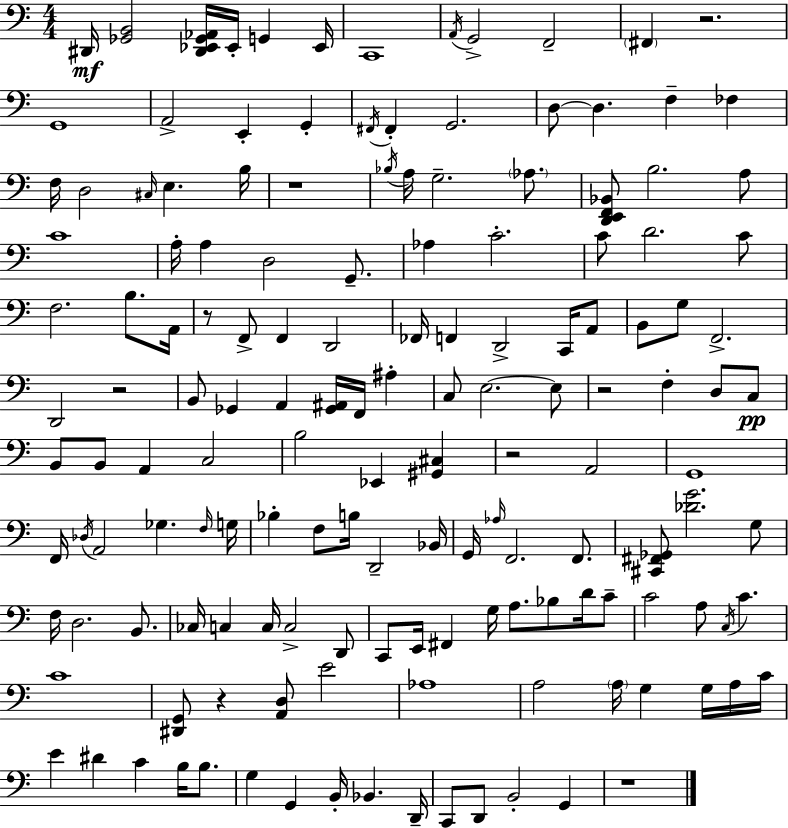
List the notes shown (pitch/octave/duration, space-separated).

D#2/s [Gb2,B2]/h [D#2,Eb2,Gb2,Ab2]/s Eb2/s G2/q Eb2/s C2/w {A2/s} G2/h F2/h F#2/q R/h. G2/w A2/h E2/q G2/q {F#2/s} F#2/q G2/h. D3/e D3/q. F3/q Fb3/q F3/s D3/h {C#3/s} E3/q. B3/s R/w {Bb3/s} A3/s G3/h. Ab3/e. [D2,E2,F2,Bb2]/e B3/h. A3/e C4/w A3/s A3/q D3/h G2/e. Ab3/q C4/h. C4/e D4/h. C4/e F3/h. B3/e. A2/s R/e F2/e F2/q D2/h Fb2/s F2/q D2/h C2/s A2/e B2/e G3/e F2/h. D2/h R/h B2/e Gb2/q A2/q [Gb2,A#2]/s F2/s A#3/q C3/e E3/h. E3/e R/h F3/q D3/e C3/e B2/e B2/e A2/q C3/h B3/h Eb2/q [G#2,C#3]/q R/h A2/h G2/w F2/s {Db3/s} A2/h Gb3/q. {F3/s} G3/s Bb3/q F3/e B3/s D2/h Bb2/s G2/s {Ab3/s} F2/h. F2/e. [C#2,F#2,Gb2]/e [Db4,G4]/h. G3/e F3/s D3/h. B2/e. Cb3/s C3/q C3/s C3/h D2/e C2/e E2/s F#2/q G3/s A3/e. Bb3/e D4/s C4/e C4/h A3/e {C3/s} C4/q. C4/w [D#2,G2]/e R/q [A2,D3]/e E4/h Ab3/w A3/h A3/s G3/q G3/s A3/s C4/s E4/q D#4/q C4/q B3/s B3/e. G3/q G2/q B2/s Bb2/q. D2/s C2/e D2/e B2/h G2/q R/w